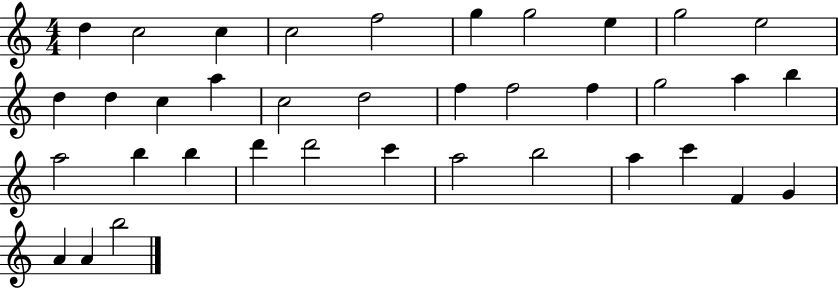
D5/q C5/h C5/q C5/h F5/h G5/q G5/h E5/q G5/h E5/h D5/q D5/q C5/q A5/q C5/h D5/h F5/q F5/h F5/q G5/h A5/q B5/q A5/h B5/q B5/q D6/q D6/h C6/q A5/h B5/h A5/q C6/q F4/q G4/q A4/q A4/q B5/h